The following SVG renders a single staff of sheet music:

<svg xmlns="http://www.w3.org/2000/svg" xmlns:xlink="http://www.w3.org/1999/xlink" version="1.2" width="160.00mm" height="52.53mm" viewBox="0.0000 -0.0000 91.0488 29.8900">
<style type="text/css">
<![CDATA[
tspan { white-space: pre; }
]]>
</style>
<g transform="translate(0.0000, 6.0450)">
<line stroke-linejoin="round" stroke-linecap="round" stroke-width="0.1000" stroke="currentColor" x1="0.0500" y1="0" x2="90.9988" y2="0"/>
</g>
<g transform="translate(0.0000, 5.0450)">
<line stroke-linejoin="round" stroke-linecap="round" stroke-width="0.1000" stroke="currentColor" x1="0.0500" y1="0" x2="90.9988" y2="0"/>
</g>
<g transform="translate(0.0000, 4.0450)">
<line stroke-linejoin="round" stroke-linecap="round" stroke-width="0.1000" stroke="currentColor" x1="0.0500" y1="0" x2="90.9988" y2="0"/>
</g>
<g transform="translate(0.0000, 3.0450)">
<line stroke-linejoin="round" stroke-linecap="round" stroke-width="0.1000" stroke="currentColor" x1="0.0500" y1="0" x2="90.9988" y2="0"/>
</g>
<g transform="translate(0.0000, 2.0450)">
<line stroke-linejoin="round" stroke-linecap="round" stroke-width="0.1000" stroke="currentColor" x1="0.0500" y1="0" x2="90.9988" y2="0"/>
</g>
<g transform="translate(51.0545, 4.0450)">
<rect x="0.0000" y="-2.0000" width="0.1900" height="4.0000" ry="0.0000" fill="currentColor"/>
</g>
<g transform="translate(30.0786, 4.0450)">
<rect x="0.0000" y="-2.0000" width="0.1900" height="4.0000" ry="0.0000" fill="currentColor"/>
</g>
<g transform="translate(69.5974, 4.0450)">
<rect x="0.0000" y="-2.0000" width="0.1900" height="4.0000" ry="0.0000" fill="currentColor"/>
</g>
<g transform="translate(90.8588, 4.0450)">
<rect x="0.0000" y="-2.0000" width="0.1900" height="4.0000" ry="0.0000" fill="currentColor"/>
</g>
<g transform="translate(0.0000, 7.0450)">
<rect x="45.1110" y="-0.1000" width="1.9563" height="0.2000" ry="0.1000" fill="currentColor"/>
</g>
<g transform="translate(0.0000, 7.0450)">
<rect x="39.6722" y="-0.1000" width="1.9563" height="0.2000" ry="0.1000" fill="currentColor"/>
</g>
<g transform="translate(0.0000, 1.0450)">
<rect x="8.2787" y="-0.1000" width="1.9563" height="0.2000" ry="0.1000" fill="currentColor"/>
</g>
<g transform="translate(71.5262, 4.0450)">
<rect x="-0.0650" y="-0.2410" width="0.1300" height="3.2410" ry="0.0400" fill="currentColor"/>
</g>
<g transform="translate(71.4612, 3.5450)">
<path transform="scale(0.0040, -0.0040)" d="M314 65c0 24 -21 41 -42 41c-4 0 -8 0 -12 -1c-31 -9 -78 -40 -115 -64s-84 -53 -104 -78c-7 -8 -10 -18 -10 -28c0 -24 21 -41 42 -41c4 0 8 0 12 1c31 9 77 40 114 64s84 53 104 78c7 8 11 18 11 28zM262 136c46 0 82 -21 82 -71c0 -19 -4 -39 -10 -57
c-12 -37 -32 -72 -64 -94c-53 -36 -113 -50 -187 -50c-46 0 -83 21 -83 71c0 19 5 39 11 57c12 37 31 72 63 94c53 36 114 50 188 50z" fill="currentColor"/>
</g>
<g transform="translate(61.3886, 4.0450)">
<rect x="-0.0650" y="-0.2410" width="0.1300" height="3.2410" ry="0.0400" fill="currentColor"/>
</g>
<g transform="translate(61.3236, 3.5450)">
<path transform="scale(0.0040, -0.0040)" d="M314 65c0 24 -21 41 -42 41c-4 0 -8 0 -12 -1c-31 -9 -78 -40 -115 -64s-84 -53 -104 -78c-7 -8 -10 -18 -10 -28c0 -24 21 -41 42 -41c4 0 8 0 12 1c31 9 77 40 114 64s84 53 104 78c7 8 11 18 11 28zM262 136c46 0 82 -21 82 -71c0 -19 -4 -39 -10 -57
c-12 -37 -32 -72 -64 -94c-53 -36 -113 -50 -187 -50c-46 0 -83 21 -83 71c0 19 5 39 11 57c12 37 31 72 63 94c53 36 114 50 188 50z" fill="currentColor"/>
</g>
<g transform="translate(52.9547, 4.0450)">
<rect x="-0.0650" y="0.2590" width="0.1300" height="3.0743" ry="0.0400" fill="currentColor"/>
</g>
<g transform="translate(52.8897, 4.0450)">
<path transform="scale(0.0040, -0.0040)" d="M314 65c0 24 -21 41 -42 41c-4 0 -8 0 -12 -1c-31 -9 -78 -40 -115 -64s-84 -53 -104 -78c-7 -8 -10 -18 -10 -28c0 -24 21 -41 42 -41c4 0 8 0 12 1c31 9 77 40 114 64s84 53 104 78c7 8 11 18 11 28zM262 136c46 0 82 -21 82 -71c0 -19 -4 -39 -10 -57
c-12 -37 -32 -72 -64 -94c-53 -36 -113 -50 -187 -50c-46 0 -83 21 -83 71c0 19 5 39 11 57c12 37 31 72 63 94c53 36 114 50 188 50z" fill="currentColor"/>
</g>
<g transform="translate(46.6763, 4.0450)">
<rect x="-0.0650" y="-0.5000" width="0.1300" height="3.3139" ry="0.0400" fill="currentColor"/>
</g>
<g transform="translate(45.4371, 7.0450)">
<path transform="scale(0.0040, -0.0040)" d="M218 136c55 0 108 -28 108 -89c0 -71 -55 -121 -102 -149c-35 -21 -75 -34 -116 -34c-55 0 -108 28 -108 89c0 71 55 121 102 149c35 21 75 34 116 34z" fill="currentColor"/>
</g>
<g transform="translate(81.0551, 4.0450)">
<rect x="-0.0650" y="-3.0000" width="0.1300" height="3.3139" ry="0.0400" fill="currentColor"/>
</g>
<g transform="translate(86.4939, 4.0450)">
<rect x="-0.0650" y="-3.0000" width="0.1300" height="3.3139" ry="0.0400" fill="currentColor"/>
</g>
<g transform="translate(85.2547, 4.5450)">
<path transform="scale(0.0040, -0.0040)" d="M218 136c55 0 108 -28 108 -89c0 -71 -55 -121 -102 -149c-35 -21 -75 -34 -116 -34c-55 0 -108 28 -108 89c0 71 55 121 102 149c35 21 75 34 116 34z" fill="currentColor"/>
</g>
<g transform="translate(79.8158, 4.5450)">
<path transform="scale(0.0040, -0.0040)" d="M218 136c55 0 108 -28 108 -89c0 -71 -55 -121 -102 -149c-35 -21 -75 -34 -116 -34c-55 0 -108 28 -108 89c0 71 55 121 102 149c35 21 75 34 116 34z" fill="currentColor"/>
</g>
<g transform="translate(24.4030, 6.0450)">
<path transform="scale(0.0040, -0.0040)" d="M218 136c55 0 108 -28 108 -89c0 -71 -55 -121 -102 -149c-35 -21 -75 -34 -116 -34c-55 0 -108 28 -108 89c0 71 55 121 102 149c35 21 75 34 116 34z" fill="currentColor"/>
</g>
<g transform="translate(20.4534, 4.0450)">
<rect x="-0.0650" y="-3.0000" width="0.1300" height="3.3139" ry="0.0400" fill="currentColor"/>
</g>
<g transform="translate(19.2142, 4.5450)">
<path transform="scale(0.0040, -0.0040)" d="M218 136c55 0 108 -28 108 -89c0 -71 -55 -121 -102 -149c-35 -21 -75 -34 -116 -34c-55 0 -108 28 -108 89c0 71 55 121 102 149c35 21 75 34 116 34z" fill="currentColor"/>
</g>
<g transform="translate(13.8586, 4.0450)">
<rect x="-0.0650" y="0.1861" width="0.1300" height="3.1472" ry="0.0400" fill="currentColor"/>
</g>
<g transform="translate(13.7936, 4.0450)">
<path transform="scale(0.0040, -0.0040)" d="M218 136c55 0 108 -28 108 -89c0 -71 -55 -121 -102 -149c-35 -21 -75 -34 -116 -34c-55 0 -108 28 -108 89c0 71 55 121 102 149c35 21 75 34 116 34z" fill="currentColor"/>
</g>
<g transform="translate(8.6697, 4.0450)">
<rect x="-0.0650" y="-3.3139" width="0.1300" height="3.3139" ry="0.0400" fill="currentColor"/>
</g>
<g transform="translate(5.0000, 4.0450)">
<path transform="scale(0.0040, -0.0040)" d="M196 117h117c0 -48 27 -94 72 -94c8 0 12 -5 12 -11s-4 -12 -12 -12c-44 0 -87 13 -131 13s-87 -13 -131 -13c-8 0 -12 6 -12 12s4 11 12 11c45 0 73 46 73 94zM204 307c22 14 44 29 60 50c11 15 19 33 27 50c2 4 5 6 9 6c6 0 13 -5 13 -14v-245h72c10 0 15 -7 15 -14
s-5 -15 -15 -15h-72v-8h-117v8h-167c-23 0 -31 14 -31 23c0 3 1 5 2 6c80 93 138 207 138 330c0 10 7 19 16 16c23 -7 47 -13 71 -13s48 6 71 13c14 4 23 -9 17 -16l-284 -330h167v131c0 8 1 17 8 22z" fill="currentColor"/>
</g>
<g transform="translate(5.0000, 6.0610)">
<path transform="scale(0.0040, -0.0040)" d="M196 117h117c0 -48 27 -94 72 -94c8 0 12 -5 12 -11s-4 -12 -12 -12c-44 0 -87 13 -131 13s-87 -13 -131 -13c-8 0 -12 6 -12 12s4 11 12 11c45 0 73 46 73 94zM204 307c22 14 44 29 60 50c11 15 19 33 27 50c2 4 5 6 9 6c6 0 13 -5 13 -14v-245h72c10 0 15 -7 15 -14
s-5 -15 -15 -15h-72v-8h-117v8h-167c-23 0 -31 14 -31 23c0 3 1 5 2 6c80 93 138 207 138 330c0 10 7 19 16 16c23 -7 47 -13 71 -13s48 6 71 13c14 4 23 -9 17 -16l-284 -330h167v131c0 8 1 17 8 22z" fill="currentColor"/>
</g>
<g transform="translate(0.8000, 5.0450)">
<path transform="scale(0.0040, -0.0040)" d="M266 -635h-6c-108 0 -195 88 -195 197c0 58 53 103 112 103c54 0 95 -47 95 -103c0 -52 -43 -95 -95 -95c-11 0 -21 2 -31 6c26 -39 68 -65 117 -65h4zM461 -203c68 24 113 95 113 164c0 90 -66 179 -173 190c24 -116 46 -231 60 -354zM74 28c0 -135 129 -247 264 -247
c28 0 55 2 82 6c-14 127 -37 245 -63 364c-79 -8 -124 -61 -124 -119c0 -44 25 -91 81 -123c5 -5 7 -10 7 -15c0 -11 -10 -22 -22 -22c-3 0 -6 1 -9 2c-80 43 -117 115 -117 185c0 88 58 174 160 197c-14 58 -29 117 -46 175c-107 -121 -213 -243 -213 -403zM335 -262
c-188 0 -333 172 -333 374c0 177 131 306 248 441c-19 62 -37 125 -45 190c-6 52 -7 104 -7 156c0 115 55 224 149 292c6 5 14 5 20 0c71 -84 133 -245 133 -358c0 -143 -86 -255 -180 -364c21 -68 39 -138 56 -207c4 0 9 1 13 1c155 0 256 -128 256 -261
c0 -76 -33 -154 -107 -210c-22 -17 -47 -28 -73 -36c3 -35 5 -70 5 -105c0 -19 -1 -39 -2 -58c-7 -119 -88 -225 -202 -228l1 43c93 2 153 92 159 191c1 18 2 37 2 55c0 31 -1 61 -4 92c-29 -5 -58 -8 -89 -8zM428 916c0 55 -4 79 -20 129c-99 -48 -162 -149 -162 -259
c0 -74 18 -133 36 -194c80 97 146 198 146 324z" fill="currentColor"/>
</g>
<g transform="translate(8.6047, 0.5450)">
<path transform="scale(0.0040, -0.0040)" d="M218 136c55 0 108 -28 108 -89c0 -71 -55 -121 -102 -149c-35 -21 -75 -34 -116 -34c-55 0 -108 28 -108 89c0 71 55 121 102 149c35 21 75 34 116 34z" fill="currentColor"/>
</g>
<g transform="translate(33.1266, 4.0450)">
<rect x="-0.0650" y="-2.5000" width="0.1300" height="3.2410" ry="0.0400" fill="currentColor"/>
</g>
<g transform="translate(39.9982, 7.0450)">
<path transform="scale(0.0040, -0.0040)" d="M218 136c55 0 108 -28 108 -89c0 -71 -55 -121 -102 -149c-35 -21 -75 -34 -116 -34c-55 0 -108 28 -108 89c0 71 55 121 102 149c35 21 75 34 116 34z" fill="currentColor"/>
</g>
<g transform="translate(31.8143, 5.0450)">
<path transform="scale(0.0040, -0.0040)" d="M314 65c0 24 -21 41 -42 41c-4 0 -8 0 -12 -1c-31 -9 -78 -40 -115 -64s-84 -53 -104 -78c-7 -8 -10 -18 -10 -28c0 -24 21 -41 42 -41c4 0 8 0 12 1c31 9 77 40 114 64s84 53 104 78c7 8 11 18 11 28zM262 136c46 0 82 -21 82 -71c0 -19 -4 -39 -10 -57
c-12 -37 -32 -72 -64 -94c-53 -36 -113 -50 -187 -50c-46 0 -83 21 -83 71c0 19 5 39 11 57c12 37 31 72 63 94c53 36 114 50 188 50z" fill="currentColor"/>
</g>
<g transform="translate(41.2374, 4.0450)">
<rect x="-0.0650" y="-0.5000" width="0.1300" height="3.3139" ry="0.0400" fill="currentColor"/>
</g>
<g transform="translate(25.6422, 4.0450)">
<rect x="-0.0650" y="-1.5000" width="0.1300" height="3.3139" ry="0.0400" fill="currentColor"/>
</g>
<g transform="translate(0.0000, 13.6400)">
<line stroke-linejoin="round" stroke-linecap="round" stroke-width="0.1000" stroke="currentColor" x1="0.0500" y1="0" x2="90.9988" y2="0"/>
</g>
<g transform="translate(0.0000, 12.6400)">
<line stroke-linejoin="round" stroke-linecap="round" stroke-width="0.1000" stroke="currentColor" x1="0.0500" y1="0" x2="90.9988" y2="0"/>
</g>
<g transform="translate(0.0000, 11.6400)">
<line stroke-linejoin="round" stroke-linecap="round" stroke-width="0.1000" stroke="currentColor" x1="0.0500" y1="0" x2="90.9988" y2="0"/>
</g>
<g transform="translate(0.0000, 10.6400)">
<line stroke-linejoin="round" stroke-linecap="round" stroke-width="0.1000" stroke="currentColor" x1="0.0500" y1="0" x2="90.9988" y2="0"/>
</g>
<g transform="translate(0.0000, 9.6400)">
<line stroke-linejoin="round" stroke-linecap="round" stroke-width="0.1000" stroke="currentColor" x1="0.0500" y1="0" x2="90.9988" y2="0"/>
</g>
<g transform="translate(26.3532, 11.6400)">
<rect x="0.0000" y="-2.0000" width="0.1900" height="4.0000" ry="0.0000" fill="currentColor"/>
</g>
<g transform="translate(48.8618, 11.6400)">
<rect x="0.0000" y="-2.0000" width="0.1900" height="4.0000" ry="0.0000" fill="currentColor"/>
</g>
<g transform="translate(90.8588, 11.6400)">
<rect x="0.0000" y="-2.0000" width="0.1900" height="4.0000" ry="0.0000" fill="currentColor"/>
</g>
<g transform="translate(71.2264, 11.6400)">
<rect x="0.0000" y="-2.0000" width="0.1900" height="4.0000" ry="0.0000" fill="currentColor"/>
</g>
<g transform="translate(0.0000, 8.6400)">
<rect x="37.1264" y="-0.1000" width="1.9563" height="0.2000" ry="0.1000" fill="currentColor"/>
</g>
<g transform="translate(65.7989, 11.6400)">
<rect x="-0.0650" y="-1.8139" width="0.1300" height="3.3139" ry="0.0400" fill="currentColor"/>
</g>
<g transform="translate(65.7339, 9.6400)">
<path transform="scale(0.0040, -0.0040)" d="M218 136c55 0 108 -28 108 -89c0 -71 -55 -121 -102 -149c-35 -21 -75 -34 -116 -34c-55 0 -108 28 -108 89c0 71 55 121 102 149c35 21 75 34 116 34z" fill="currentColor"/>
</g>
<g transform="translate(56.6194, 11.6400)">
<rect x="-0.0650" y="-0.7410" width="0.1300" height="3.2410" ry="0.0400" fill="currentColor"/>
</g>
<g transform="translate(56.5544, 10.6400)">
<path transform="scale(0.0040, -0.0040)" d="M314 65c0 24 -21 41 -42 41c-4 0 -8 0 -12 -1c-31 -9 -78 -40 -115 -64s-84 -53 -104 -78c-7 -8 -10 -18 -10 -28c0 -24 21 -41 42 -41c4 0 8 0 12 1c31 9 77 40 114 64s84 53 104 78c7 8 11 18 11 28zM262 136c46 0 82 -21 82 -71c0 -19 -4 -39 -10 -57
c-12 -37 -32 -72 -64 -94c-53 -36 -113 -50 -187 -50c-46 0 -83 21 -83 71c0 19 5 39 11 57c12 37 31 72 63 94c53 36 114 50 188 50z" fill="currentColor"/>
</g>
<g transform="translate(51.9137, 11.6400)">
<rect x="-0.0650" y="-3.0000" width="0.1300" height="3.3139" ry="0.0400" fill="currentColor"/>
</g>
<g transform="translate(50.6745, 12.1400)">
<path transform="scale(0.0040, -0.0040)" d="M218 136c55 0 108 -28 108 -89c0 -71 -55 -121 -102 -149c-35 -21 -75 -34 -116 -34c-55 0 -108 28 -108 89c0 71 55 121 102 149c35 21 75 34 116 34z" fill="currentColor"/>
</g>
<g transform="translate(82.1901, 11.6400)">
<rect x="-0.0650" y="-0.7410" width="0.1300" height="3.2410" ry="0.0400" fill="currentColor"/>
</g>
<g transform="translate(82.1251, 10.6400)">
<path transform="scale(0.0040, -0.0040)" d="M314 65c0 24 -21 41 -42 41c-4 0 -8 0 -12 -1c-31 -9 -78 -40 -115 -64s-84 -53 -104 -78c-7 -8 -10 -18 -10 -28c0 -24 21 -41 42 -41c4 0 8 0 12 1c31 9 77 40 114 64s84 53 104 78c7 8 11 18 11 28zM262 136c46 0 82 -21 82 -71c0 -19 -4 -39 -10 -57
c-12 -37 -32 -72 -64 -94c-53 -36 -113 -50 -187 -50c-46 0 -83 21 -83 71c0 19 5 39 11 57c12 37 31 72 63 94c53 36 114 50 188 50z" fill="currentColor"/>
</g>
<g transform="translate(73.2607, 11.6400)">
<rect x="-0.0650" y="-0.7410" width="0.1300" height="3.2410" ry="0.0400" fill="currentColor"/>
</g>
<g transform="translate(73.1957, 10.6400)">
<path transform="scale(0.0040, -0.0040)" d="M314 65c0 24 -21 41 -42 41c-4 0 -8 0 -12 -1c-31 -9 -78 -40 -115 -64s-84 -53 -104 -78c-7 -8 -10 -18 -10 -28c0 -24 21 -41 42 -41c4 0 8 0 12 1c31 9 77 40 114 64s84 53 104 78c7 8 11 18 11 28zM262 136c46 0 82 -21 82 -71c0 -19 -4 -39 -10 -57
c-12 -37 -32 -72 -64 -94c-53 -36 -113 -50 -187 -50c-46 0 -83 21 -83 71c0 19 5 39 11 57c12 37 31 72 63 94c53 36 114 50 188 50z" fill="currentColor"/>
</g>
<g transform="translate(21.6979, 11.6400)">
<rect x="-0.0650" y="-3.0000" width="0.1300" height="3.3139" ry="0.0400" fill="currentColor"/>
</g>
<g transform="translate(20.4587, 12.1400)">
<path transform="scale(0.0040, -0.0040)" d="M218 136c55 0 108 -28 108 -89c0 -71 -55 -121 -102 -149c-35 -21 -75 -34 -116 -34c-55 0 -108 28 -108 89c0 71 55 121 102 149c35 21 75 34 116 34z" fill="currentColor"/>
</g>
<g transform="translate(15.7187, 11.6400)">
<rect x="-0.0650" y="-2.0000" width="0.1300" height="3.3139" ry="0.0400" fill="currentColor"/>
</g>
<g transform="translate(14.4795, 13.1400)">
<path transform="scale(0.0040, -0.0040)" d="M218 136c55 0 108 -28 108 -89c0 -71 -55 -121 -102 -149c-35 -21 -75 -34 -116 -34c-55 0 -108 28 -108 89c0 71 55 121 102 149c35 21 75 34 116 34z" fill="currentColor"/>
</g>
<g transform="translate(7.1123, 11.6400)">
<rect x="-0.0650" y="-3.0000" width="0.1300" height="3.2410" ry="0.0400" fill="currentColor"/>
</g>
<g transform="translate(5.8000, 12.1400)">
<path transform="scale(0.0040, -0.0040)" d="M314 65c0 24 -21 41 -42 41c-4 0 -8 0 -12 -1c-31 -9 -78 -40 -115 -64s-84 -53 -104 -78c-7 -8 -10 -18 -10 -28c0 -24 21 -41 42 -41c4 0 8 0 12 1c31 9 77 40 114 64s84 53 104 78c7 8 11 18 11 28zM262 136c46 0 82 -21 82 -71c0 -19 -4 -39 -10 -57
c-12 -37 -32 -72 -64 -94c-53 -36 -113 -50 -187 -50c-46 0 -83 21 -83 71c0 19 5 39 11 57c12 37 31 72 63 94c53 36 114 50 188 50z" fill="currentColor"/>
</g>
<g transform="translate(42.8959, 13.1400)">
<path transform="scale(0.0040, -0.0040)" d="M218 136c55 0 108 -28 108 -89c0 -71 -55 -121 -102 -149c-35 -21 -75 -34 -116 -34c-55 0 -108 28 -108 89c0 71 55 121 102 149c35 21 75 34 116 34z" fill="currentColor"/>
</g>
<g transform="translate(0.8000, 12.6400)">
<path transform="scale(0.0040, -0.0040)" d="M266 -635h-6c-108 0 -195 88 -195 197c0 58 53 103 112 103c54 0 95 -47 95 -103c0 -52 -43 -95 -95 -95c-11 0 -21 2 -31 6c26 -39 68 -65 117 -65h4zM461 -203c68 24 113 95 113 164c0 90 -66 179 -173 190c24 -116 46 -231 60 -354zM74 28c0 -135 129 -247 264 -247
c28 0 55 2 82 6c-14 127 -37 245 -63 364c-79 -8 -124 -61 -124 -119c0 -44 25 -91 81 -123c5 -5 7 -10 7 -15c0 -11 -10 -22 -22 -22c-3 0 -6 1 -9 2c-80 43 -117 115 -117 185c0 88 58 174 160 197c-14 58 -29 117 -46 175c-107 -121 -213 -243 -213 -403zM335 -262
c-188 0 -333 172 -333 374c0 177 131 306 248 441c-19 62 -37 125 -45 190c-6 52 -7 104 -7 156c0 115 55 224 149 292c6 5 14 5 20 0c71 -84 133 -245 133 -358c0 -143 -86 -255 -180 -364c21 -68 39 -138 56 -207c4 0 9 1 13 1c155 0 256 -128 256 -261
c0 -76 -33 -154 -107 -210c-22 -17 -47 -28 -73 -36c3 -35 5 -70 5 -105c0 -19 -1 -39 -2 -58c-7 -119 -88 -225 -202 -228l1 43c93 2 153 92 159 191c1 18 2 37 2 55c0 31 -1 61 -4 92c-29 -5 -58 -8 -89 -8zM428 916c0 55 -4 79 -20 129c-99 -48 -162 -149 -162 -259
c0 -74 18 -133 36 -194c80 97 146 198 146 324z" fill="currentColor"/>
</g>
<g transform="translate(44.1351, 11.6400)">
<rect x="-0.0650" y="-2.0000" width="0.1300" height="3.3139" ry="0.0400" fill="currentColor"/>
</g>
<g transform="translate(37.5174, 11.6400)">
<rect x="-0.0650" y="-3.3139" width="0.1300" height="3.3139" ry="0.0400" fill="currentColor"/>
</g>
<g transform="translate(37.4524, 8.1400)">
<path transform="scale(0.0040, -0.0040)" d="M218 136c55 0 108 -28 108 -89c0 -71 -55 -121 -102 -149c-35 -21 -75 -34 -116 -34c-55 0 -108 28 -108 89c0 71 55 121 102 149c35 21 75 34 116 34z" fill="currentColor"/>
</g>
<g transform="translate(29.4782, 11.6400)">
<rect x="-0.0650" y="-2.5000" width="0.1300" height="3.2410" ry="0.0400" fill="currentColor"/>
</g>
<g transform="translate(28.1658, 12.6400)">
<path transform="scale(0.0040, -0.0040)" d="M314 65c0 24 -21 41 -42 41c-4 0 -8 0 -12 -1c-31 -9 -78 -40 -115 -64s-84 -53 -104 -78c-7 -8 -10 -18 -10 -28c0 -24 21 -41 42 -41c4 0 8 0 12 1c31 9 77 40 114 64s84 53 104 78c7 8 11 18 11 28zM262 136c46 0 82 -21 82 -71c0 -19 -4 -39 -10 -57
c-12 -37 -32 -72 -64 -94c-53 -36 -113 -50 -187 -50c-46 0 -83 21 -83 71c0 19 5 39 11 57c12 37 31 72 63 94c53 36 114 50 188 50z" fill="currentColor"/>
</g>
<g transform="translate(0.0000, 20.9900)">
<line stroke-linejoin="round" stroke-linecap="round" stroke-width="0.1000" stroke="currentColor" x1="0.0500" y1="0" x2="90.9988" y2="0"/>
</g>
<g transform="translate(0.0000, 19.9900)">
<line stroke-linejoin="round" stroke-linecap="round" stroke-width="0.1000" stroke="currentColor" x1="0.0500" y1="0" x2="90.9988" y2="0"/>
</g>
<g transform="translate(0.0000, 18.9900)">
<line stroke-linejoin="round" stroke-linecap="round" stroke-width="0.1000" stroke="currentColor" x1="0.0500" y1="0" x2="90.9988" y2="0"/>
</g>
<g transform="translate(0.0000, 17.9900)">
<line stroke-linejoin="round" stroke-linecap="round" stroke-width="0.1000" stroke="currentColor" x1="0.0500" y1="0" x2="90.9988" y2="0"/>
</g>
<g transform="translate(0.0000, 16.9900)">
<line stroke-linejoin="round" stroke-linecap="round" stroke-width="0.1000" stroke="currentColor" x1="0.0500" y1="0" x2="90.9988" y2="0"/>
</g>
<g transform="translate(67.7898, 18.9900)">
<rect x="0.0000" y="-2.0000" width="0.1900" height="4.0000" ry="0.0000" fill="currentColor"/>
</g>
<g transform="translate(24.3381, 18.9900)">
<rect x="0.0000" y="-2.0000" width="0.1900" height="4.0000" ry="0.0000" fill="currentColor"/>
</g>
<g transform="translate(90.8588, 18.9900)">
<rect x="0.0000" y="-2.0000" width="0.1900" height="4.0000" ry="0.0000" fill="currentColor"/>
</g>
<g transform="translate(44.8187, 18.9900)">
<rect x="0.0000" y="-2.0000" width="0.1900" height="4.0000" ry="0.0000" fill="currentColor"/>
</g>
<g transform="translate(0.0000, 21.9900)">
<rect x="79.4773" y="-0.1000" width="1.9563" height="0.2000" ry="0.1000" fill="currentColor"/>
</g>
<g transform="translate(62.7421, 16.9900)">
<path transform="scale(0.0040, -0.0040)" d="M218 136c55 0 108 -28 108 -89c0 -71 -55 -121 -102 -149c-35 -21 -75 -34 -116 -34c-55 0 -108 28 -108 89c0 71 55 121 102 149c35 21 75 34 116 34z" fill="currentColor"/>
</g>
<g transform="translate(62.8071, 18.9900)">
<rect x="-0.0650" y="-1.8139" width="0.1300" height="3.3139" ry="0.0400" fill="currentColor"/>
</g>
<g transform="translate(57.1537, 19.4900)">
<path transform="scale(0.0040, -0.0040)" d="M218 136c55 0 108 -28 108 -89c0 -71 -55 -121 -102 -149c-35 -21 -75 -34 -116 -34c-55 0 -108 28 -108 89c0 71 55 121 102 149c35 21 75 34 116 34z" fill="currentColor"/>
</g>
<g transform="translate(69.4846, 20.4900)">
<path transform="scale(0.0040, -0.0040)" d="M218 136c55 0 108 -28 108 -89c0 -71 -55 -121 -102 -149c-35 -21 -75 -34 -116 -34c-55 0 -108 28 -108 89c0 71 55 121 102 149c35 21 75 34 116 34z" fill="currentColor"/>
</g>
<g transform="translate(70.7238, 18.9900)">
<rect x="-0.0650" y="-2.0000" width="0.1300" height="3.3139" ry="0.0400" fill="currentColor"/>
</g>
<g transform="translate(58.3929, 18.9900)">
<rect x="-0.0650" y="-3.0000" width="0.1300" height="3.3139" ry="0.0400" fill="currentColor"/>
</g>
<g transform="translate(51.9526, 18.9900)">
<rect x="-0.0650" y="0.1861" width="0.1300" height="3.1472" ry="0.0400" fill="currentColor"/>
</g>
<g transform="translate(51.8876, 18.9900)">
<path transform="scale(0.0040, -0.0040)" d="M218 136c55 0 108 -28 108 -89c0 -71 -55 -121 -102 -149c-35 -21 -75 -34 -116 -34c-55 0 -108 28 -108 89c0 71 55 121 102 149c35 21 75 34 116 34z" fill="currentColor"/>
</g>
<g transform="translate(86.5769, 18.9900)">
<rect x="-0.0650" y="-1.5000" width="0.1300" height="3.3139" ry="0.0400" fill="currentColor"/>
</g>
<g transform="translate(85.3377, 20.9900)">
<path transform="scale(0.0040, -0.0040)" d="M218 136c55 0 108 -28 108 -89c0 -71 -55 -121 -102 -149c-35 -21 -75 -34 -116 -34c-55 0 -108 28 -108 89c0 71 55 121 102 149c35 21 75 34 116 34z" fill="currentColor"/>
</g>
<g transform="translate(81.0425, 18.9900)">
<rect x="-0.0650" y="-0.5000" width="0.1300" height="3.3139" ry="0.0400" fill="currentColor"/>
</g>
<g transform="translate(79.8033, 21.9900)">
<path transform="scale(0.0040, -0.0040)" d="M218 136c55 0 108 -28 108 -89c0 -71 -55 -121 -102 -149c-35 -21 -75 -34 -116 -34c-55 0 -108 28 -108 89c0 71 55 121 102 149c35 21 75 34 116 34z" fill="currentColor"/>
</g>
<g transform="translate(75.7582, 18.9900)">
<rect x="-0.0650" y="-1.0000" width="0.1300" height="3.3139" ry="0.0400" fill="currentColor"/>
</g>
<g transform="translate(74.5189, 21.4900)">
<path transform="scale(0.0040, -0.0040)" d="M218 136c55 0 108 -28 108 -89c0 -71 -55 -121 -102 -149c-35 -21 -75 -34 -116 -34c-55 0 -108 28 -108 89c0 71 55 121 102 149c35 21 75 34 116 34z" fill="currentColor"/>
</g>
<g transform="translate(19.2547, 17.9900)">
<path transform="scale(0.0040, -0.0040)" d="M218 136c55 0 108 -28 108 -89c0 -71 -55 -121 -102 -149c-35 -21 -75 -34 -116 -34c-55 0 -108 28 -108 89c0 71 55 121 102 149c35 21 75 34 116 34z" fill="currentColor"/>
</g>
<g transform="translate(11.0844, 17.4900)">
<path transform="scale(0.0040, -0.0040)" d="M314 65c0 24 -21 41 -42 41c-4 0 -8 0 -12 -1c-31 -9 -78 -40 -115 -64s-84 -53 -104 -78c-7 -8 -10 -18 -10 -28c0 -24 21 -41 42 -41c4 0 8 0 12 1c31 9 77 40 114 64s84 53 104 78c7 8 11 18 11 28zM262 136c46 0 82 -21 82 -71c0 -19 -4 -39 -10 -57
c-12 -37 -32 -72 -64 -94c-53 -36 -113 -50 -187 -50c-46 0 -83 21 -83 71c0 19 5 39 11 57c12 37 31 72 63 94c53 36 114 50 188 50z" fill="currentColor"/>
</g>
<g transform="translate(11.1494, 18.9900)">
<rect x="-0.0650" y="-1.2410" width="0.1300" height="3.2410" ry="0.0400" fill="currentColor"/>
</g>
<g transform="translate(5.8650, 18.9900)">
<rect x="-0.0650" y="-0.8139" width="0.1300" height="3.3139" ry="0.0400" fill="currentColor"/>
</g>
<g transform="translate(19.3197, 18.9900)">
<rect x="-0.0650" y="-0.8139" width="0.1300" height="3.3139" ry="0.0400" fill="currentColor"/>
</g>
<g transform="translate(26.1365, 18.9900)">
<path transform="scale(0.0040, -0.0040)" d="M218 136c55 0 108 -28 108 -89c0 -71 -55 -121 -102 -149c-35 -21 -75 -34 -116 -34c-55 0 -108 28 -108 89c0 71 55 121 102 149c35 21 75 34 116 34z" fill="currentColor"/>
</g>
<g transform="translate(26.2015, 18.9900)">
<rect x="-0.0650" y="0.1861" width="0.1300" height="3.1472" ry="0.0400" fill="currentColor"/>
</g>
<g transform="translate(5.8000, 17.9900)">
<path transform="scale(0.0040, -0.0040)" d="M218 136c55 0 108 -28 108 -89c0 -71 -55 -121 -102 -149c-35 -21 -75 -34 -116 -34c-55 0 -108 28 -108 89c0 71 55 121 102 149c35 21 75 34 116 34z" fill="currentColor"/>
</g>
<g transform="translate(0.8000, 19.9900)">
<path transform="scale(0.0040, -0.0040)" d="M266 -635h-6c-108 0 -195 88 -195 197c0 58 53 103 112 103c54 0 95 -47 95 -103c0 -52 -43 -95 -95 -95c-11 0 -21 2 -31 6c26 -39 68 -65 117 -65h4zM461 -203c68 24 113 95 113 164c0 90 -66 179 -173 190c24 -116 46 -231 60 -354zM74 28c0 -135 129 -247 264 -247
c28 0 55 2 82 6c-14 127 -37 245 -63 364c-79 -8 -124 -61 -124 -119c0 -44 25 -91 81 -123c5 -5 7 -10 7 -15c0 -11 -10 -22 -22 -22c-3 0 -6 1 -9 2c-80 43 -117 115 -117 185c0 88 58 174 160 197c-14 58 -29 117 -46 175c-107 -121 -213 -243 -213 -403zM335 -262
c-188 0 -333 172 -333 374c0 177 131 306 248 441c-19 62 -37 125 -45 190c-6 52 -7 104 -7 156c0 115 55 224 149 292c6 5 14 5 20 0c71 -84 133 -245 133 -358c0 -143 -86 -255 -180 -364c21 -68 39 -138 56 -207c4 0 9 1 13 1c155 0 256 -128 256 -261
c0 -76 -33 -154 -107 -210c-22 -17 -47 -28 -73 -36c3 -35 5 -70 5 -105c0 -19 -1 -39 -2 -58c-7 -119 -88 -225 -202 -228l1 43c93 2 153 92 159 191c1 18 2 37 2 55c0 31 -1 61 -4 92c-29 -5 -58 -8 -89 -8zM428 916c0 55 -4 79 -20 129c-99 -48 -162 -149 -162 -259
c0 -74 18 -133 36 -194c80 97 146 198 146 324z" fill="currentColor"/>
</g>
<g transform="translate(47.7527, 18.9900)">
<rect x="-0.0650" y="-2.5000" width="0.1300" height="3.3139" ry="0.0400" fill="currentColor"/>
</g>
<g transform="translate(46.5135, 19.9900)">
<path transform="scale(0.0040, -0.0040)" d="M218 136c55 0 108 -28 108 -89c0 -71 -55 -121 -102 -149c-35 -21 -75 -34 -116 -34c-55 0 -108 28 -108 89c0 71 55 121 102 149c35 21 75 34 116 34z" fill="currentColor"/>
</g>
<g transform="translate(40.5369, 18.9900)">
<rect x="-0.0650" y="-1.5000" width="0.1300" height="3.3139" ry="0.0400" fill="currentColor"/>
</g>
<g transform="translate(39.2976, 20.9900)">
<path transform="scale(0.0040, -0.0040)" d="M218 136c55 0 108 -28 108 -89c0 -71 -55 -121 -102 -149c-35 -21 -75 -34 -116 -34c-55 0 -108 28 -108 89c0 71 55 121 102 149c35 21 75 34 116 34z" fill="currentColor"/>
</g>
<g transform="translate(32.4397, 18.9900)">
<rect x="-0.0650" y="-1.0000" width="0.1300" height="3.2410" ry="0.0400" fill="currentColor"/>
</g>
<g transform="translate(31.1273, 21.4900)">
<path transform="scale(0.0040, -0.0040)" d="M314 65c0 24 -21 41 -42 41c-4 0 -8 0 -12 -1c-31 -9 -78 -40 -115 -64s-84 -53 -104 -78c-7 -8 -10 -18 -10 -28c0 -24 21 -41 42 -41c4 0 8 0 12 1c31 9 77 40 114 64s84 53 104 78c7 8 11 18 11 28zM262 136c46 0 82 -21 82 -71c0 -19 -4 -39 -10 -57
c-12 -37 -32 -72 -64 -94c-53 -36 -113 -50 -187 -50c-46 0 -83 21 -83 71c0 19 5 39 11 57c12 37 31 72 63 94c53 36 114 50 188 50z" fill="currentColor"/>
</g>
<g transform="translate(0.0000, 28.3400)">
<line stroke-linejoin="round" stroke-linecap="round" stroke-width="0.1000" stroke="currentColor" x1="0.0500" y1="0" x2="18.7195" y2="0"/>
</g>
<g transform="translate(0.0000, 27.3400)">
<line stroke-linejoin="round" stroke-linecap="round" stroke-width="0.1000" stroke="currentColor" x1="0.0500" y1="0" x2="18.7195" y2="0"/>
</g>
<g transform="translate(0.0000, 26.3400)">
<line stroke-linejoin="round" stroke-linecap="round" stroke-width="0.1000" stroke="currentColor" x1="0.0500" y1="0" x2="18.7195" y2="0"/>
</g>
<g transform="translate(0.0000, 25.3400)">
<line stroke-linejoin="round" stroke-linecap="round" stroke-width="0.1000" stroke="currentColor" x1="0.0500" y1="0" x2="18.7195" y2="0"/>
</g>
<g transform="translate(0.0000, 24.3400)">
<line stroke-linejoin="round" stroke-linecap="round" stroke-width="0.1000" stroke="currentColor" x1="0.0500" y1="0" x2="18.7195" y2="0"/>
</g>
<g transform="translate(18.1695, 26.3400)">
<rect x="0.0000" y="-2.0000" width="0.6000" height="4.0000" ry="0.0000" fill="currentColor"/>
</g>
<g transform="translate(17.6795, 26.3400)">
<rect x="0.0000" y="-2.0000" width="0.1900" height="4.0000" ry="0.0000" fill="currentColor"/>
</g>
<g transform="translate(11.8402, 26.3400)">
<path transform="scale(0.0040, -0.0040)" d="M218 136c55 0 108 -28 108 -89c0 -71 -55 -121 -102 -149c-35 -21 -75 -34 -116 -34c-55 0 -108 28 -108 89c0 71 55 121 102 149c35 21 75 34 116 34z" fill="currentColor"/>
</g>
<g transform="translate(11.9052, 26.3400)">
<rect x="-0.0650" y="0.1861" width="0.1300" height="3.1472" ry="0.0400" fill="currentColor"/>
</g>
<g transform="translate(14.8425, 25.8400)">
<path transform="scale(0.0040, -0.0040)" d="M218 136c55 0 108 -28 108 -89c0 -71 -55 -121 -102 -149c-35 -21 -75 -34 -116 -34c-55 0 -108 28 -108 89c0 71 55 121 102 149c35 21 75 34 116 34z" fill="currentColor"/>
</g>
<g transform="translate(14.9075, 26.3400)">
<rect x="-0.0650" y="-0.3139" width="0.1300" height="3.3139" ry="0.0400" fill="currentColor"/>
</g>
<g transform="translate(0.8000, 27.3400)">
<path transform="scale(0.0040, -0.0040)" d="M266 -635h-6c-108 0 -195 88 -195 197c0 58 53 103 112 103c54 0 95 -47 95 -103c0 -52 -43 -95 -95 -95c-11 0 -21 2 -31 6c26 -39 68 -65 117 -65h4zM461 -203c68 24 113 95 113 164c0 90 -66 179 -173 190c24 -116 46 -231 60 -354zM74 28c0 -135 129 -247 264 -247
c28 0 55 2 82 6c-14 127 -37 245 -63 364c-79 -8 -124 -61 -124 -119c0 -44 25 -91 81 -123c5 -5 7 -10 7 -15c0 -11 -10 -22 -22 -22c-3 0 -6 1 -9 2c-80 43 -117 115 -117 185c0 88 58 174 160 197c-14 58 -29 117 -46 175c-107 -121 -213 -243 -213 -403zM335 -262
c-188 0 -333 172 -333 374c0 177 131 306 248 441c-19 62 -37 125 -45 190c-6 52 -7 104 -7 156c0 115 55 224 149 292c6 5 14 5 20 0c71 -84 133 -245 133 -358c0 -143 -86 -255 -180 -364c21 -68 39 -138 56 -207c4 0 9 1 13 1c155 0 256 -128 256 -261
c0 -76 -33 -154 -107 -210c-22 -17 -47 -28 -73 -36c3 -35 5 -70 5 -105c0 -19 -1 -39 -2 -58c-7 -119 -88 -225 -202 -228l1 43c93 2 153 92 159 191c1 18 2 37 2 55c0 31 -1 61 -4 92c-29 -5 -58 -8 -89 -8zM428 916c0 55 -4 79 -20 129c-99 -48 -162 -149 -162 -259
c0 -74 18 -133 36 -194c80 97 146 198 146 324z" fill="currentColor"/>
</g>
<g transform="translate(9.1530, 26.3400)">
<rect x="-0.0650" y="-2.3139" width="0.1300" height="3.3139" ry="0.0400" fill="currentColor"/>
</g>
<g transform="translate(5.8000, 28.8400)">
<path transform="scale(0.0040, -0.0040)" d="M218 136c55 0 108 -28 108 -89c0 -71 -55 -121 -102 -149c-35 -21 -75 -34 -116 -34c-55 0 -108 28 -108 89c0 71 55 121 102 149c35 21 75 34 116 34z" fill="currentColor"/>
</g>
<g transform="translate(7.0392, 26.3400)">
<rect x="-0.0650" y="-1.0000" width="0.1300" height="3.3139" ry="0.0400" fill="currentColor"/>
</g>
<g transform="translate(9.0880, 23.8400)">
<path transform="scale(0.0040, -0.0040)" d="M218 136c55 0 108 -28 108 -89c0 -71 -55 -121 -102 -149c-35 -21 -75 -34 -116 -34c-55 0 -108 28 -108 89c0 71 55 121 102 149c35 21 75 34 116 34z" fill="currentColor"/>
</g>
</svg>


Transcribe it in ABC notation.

X:1
T:
M:4/4
L:1/8
K:C
b2 B2 A2 E2 | G4 C2 C2 | B4 c4 | c4 A2 A2 |
A4 F2 A2 | G4 b2 F2 | A2 d4 f2 | d4 d4 |
d2 e4 d2 | B2 D4 E2 | G2 B2 A2 f2 | F2 D2 C2 E2 |
D2 g2 B2 c2 |]